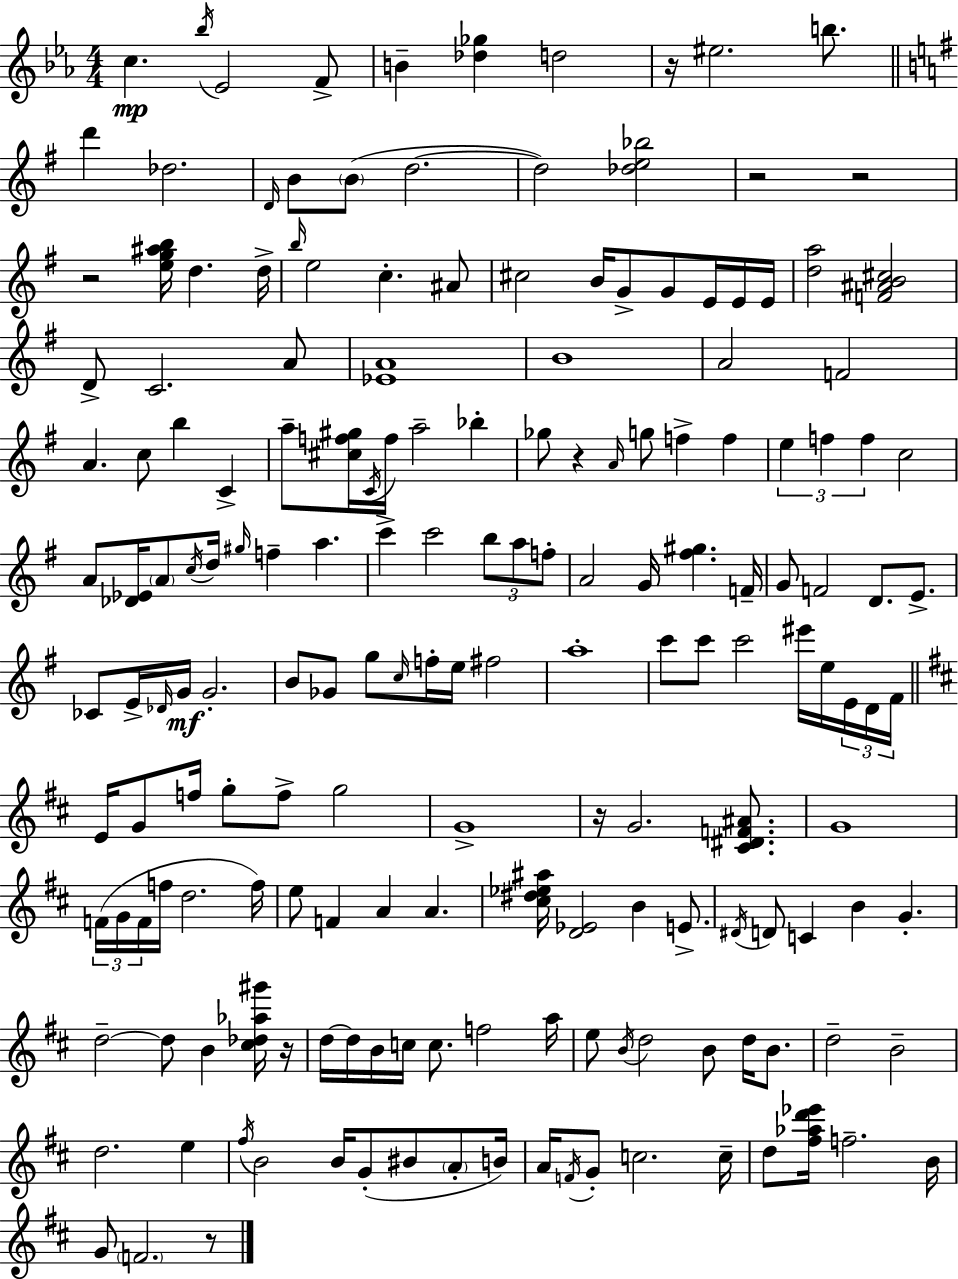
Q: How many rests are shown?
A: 8